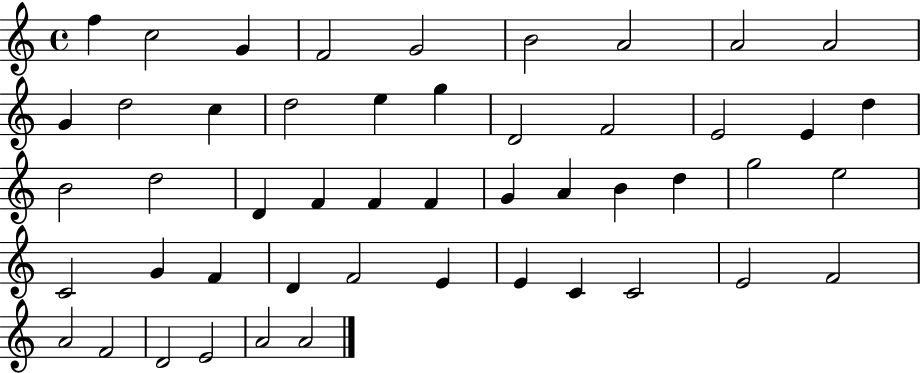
F5/q C5/h G4/q F4/h G4/h B4/h A4/h A4/h A4/h G4/q D5/h C5/q D5/h E5/q G5/q D4/h F4/h E4/h E4/q D5/q B4/h D5/h D4/q F4/q F4/q F4/q G4/q A4/q B4/q D5/q G5/h E5/h C4/h G4/q F4/q D4/q F4/h E4/q E4/q C4/q C4/h E4/h F4/h A4/h F4/h D4/h E4/h A4/h A4/h